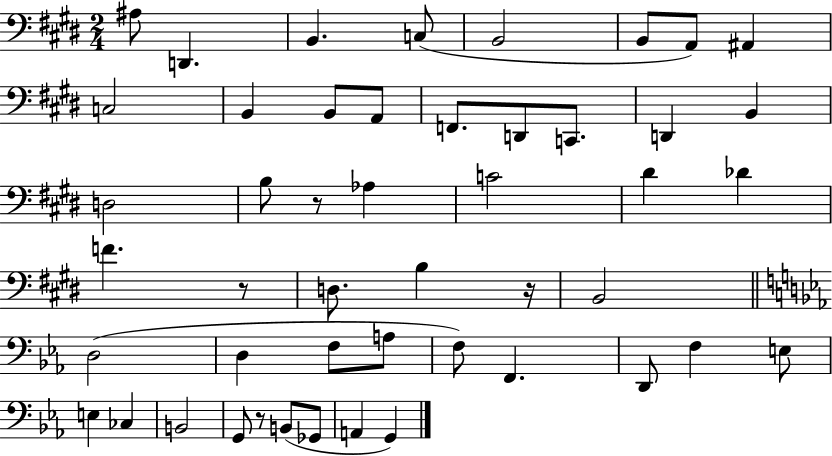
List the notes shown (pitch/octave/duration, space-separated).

A#3/e D2/q. B2/q. C3/e B2/h B2/e A2/e A#2/q C3/h B2/q B2/e A2/e F2/e. D2/e C2/e. D2/q B2/q D3/h B3/e R/e Ab3/q C4/h D#4/q Db4/q F4/q. R/e D3/e. B3/q R/s B2/h D3/h D3/q F3/e A3/e F3/e F2/q. D2/e F3/q E3/e E3/q Cb3/q B2/h G2/e R/e B2/e Gb2/e A2/q G2/q